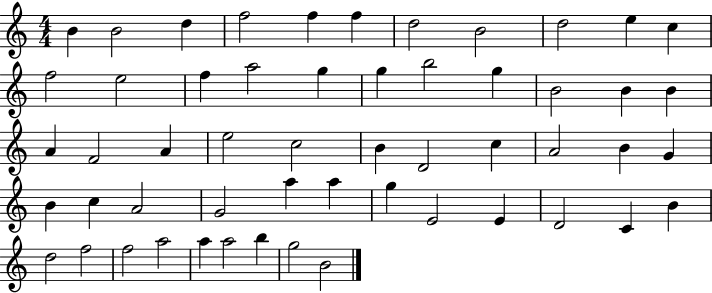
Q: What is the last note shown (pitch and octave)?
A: B4